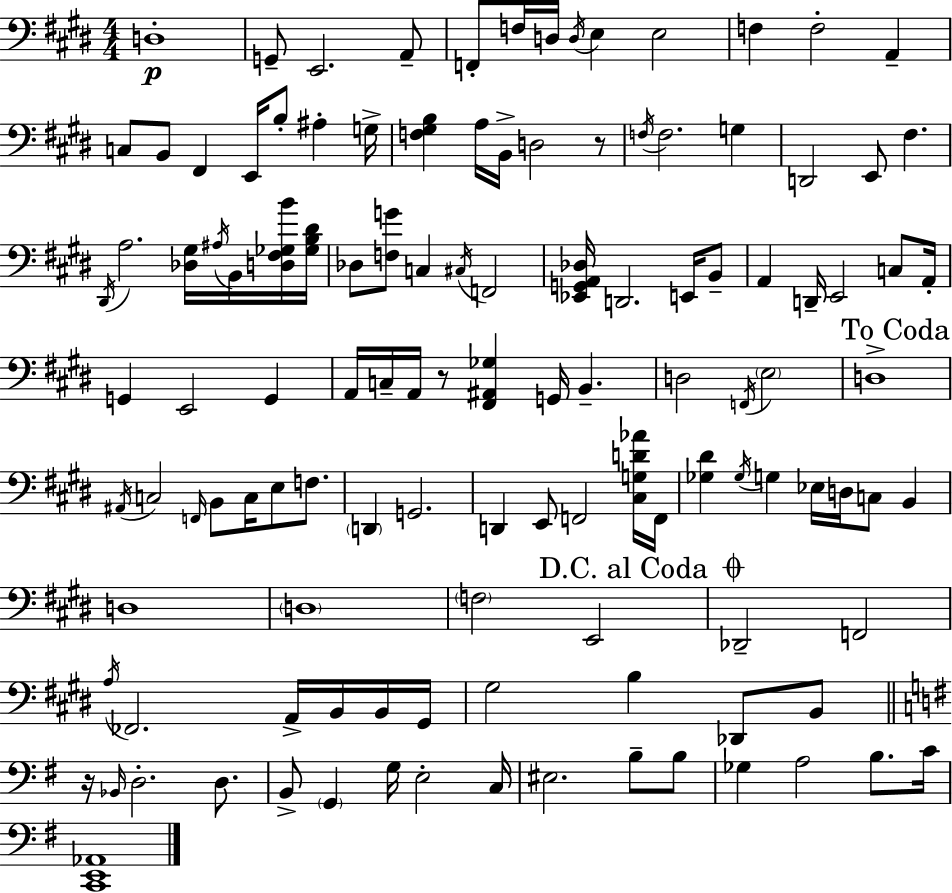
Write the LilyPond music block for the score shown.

{
  \clef bass
  \numericTimeSignature
  \time 4/4
  \key e \major
  d1-.\p | g,8-- e,2. a,8-- | f,8-. f16 d16 \acciaccatura { d16 } e4 e2 | f4 f2-. a,4-- | \break c8 b,8 fis,4 e,16 b8-. ais4-. g16-> | <f gis b>4 a16 b,16-> d2 r8 | \acciaccatura { f16 } f2. g4 | d,2 e,8 fis4. | \break \acciaccatura { dis,16 } a2. <des gis>16 \acciaccatura { ais16 } b,16 <d fis ges b'>16 <ges b dis'>16 | des8 <f g'>8 c4 \acciaccatura { cis16 } f,2 | <ees, g, a, des>16 d,2. e,16 b,8-- | a,4 d,16-- e,2 c8 a,16-. | \break g,4 e,2 g,4 | a,16 c16-- a,16 r8 <fis, ais, ges>4 g,16 b,4.-- | d2 \acciaccatura { f,16 } \parenthesize e2 | d1-> | \break \once \override Score.RehearsalMark.break-visibility = #begin-of-line-invisible \once \override Score.RehearsalMark.self-alignment-X = #RIGHT \mark "To Coda" \acciaccatura { ais,16 } c2 \grace { f,16 } b,8 c16 e8 f8. | \parenthesize d,4 g,2. | d,4 e,8 f,2 <cis g d' aes'>16 f,16 | <ges dis'>4 \acciaccatura { ges16 } g4 ees16 d16 c8 b,4 | \break d1 | \parenthesize d1 | \parenthesize f2 e,2 | \once \override Score.RehearsalMark.break-visibility = #begin-of-line-invisible \once \override Score.RehearsalMark.self-alignment-X = #RIGHT \mark "D.C. al Coda" <>^\markup { \musicglyph "scripts.coda" } des,2-- f,2 | \break \acciaccatura { a16 } fes,2. a,16-> b,16 b,16 gis,16 | gis2 b4 des,8 b,8 | \bar "||" \break \key e \minor r16 \grace { bes,16 } d2.-. d8. | b,8-> \parenthesize g,4 g16 e2-. c16 | eis2. b8-- b8 | ges4 a2 b8. c'16 | \break <c, e, aes,>1 | \bar "|."
}